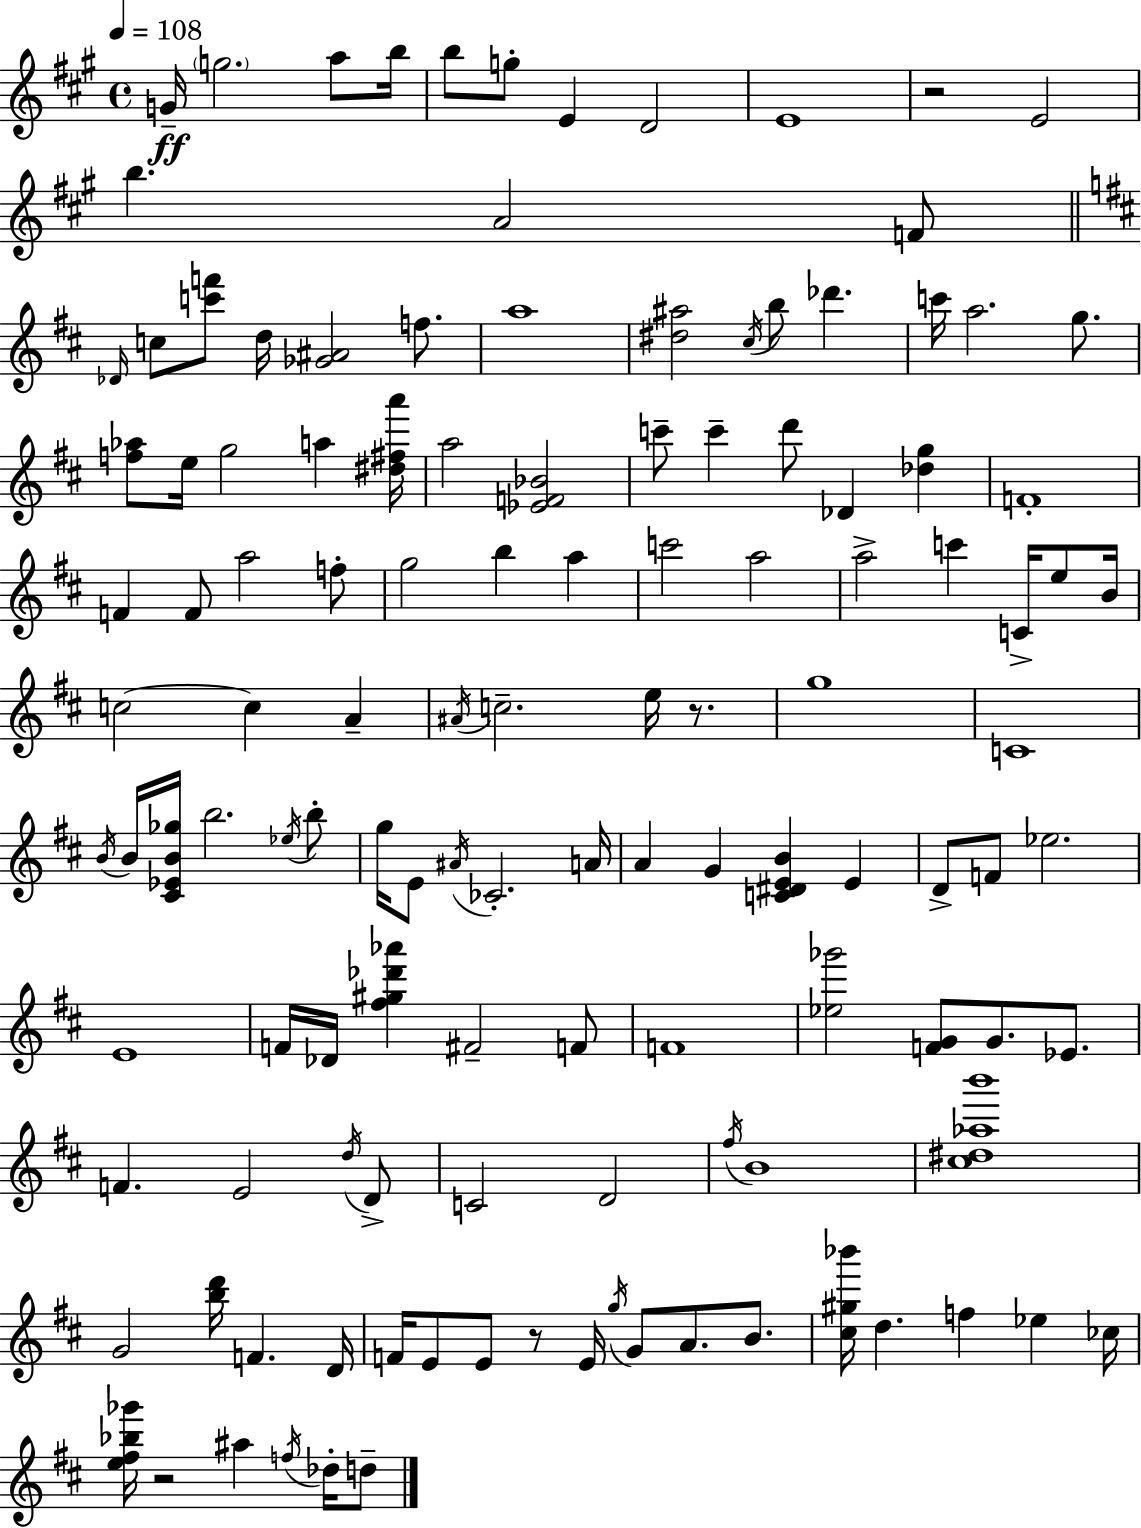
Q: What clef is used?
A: treble